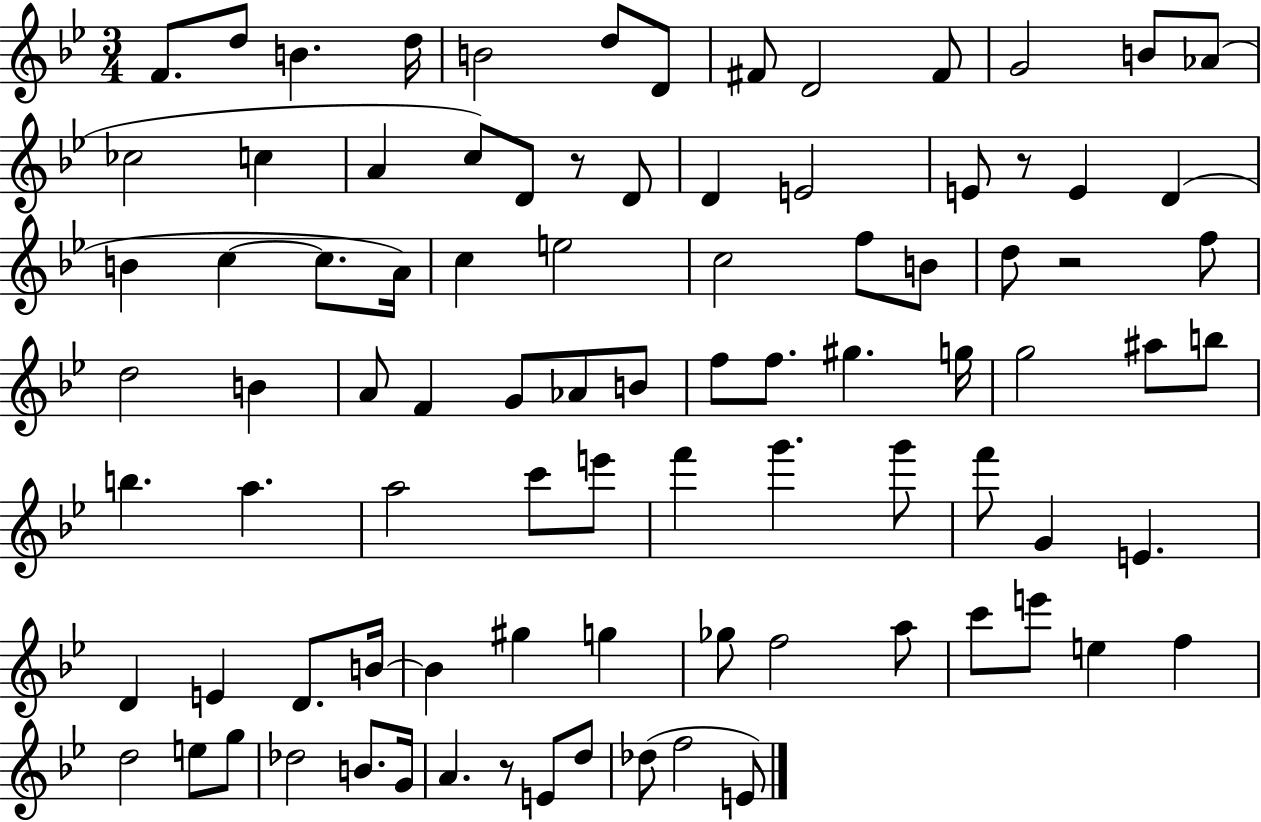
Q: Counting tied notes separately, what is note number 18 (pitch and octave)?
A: D4